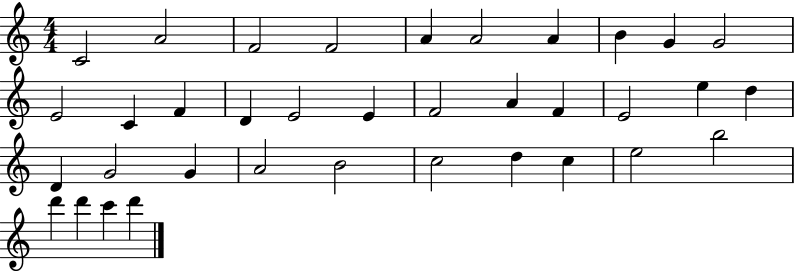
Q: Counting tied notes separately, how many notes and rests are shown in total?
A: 36